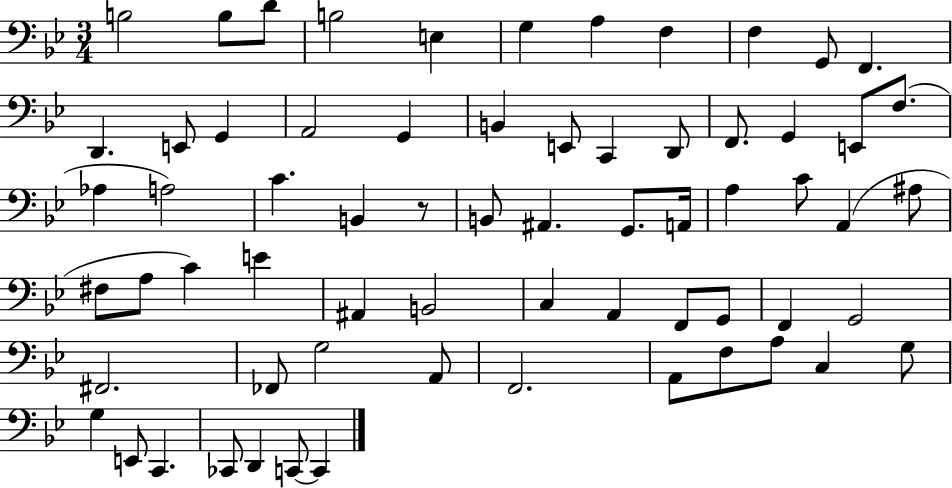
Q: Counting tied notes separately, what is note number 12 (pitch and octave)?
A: D2